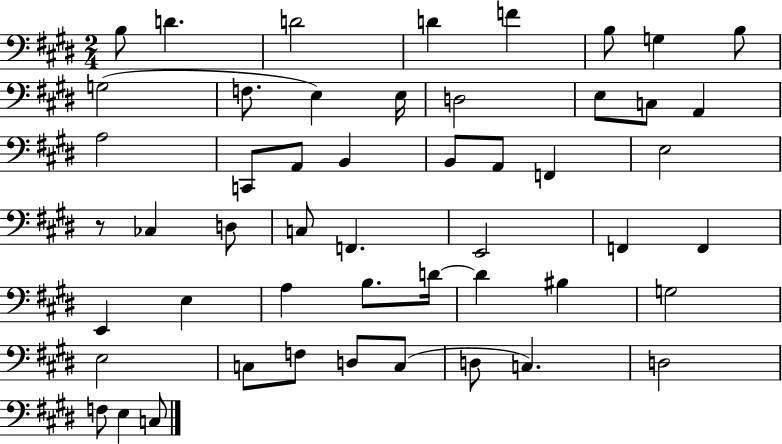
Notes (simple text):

B3/e D4/q. D4/h D4/q F4/q B3/e G3/q B3/e G3/h F3/e. E3/q E3/s D3/h E3/e C3/e A2/q A3/h C2/e A2/e B2/q B2/e A2/e F2/q E3/h R/e Cb3/q D3/e C3/e F2/q. E2/h F2/q F2/q E2/q E3/q A3/q B3/e. D4/s D4/q B#3/q G3/h E3/h C3/e F3/e D3/e C3/e D3/e C3/q. D3/h F3/e E3/q C3/e